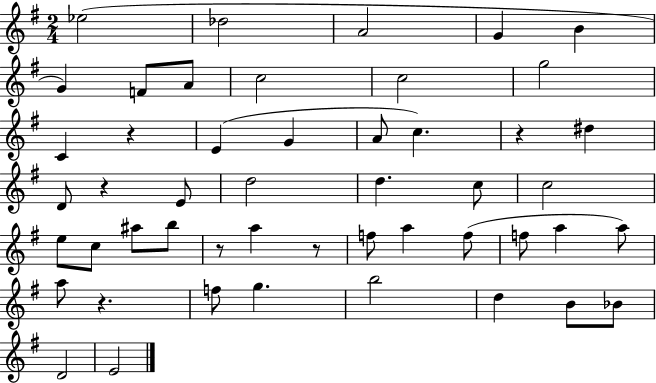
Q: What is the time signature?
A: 2/4